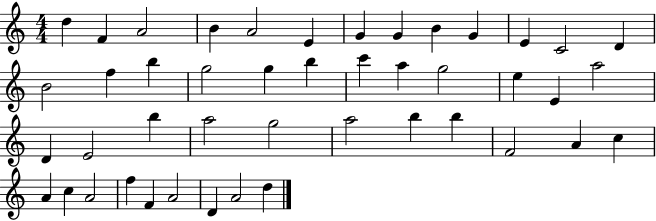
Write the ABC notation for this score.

X:1
T:
M:4/4
L:1/8
K:C
d2 F2 A4 | B2 A4 E2 | G2 G2 B2 G2 | E2 C4 D2 |
B4 f2 b2 | g4 g2 b2 | c'2 a2 g4 | e2 E2 a4 |
D2 E4 b2 | a4 g4 | a4 b2 b2 | F4 A2 c2 |
A2 c2 A4 | f2 F2 A4 | D2 A4 d2 |]